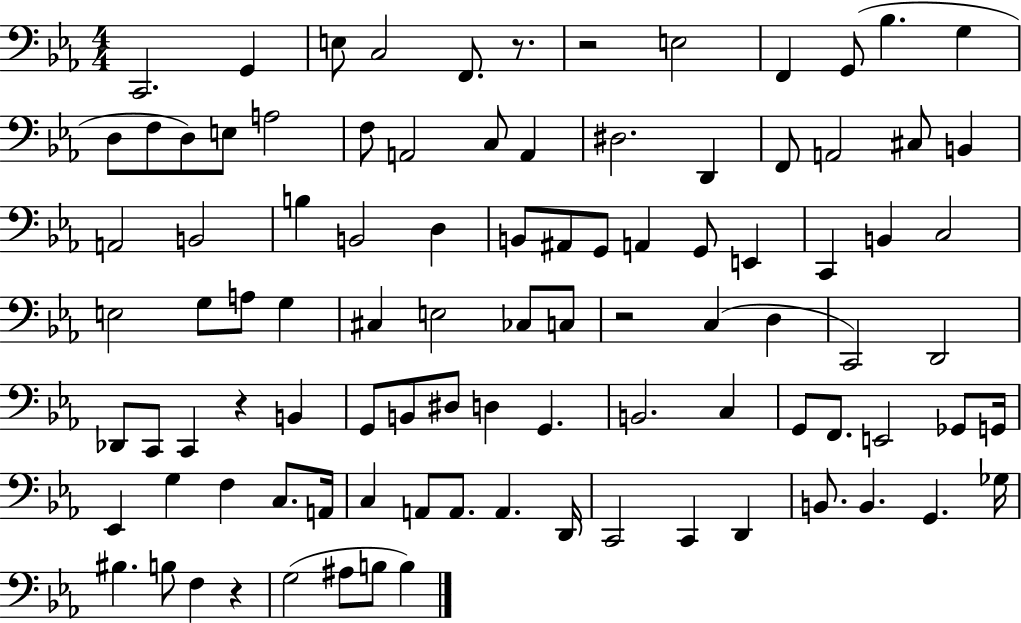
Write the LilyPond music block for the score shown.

{
  \clef bass
  \numericTimeSignature
  \time 4/4
  \key ees \major
  c,2. g,4 | e8 c2 f,8. r8. | r2 e2 | f,4 g,8( bes4. g4 | \break d8 f8 d8) e8 a2 | f8 a,2 c8 a,4 | dis2. d,4 | f,8 a,2 cis8 b,4 | \break a,2 b,2 | b4 b,2 d4 | b,8 ais,8 g,8 a,4 g,8 e,4 | c,4 b,4 c2 | \break e2 g8 a8 g4 | cis4 e2 ces8 c8 | r2 c4( d4 | c,2) d,2 | \break des,8 c,8 c,4 r4 b,4 | g,8 b,8 dis8 d4 g,4. | b,2. c4 | g,8 f,8. e,2 ges,8 g,16 | \break ees,4 g4 f4 c8. a,16 | c4 a,8 a,8. a,4. d,16 | c,2 c,4 d,4 | b,8. b,4. g,4. ges16 | \break bis4. b8 f4 r4 | g2( ais8 b8 b4) | \bar "|."
}